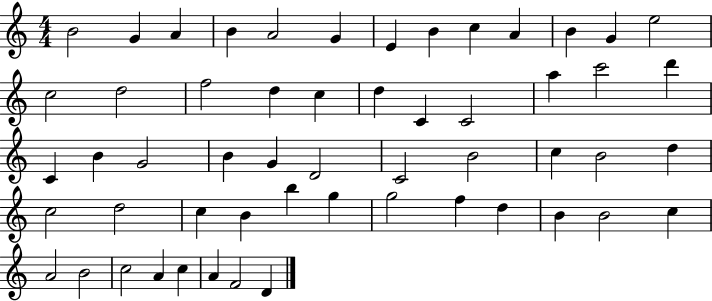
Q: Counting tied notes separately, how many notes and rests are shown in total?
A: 55